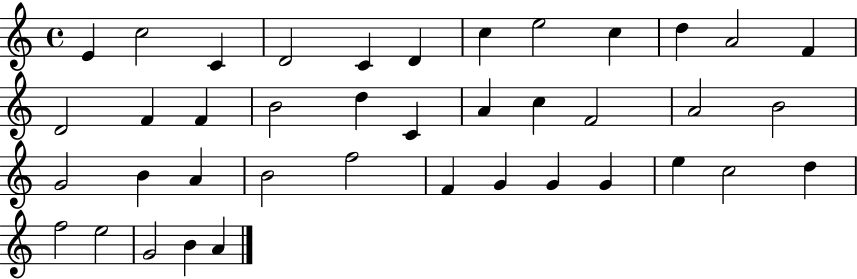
E4/q C5/h C4/q D4/h C4/q D4/q C5/q E5/h C5/q D5/q A4/h F4/q D4/h F4/q F4/q B4/h D5/q C4/q A4/q C5/q F4/h A4/h B4/h G4/h B4/q A4/q B4/h F5/h F4/q G4/q G4/q G4/q E5/q C5/h D5/q F5/h E5/h G4/h B4/q A4/q